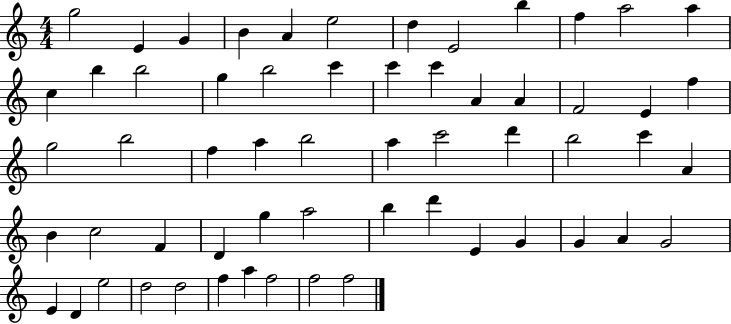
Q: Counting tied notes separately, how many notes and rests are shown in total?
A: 59